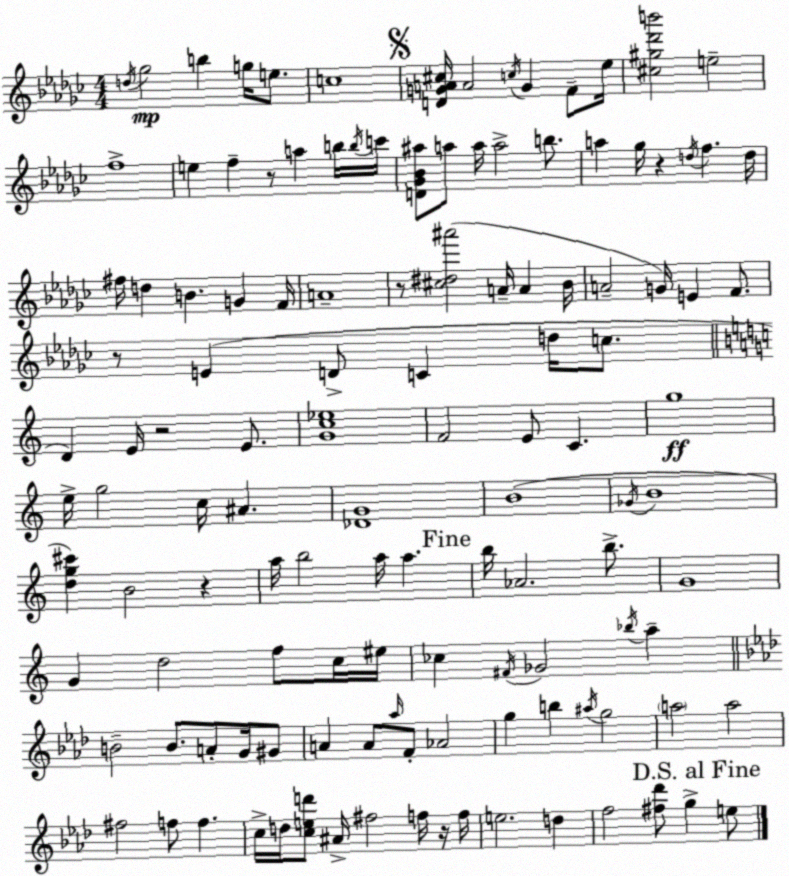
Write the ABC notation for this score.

X:1
T:
M:4/4
L:1/8
K:Ebm
{/=d/2} !mp!g4 =b2 =g/2 =e3/2 | =c8 !segno!| [=D=G=A^c]/2 =A4 {/=c/2} =G2 !tenuto!F e/2 | [^c^gd'=b']4 !tenuto!=e4 |
!accent!f8 | =e2 !tenuto!f2 z =a2 =b/2 {/=b/2} =c'/2 | [=DGB^a] =a =a/2 !accent!=a4 =b3/2 | =a2 g/2 z2 {/=d/2} f3 =d/2 |
^f/2 =d2 =B3 =G2 =F/2 | !tenuto!=A8 | z ([^c^d^a']4 !tenuto!=A/2 =A2 B/2 | !tenuto!=A4 =G/2) =E2 F3/2 |
z (=E2 !accent!=D =C2 =d/2 =c3/2 ||
K:Am
D2) E/2 z4 E3/2 | [Gc_e]8 | F4 E C3 | !ff!g8 |
!accent!e/2 g4 c/2 ^A3 | [_DG]8 | (B8 | {/_G/2} B8 |
[dg^c']2) B4 z2 | a/2 b4 a/2 a3 "^Fine"| b/2 _A6 !accent!b3/2 | G8 |
G2 d4 f c/2 ^e/2 | _c2 {/^F/2} _G4 {/_b/2} !tenuto!a2 ||
K:Fm
!tenuto!=B4 =B3/2 .=A G/2 ^G | =A2 =A {_a/2} .F _A4 | g2 =b2 {/^a/2} g4 | =a4 =a4 |
^f4 =f =f3 | !accent!c/2 =d/2 [c=e=d'] !accent!^A/2 ^f4 =f/2 z/2 =f/2 | =e6 =d2 | f4 [^fd'] !accent!g2 =e "^D.S. al Fine"|]